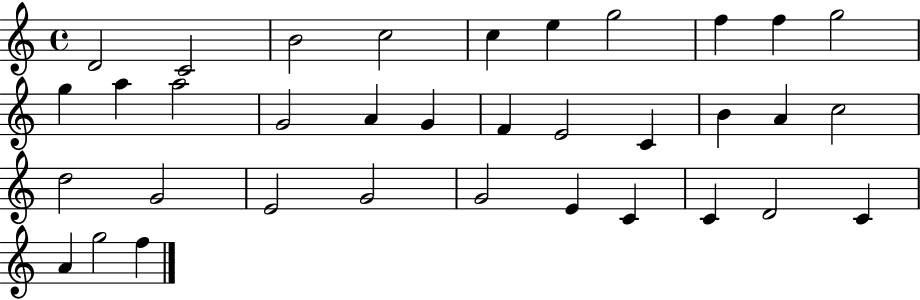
{
  \clef treble
  \time 4/4
  \defaultTimeSignature
  \key c \major
  d'2 c'2 | b'2 c''2 | c''4 e''4 g''2 | f''4 f''4 g''2 | \break g''4 a''4 a''2 | g'2 a'4 g'4 | f'4 e'2 c'4 | b'4 a'4 c''2 | \break d''2 g'2 | e'2 g'2 | g'2 e'4 c'4 | c'4 d'2 c'4 | \break a'4 g''2 f''4 | \bar "|."
}